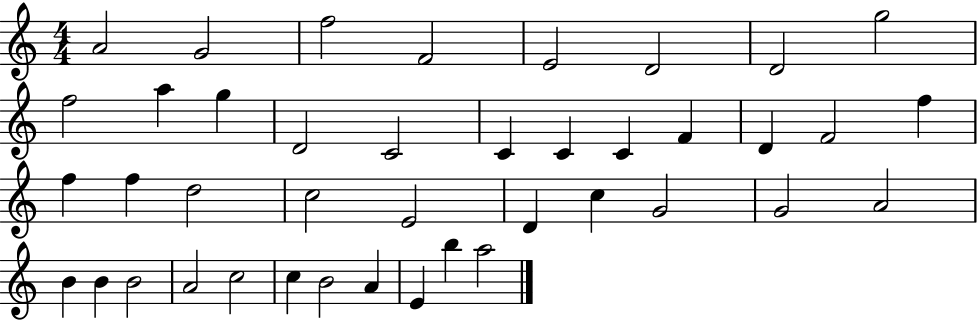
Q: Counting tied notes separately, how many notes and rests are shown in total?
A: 41